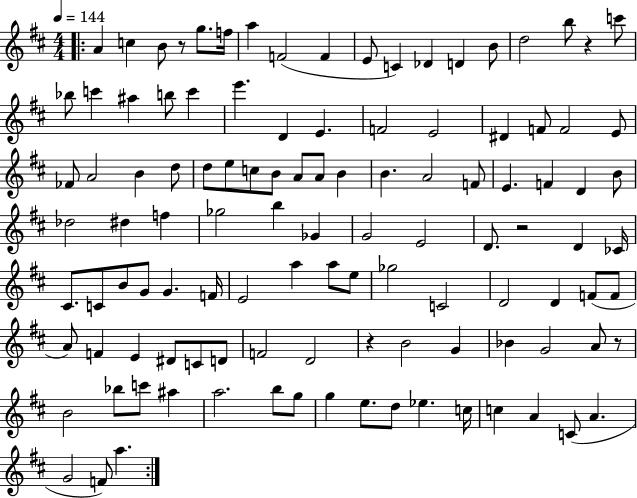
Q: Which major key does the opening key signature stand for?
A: D major